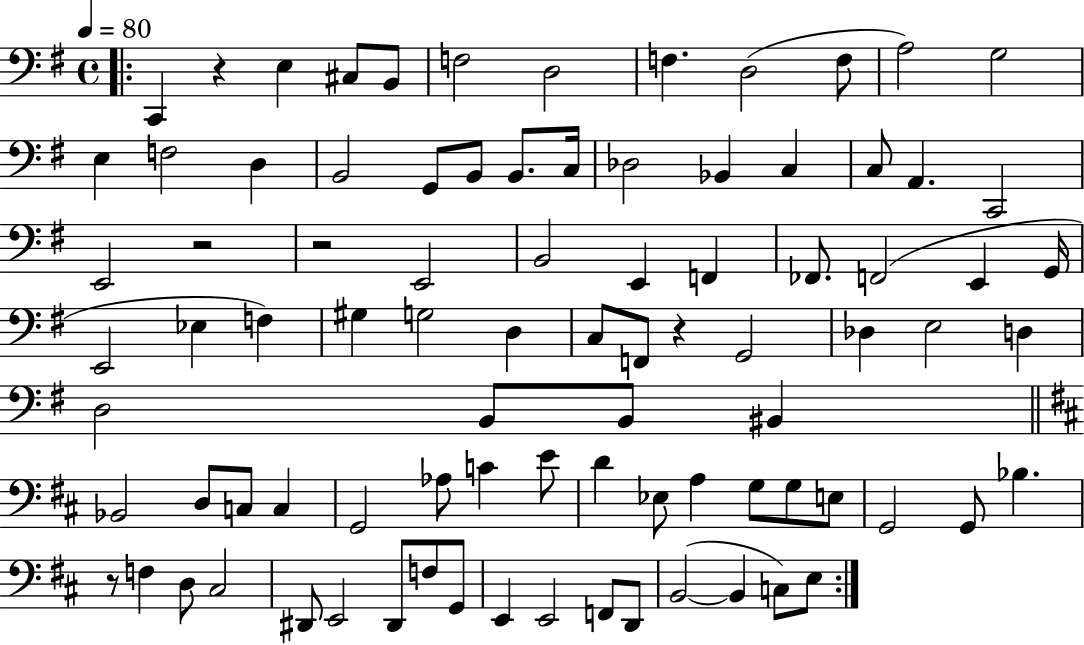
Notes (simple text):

C2/q R/q E3/q C#3/e B2/e F3/h D3/h F3/q. D3/h F3/e A3/h G3/h E3/q F3/h D3/q B2/h G2/e B2/e B2/e. C3/s Db3/h Bb2/q C3/q C3/e A2/q. C2/h E2/h R/h R/h E2/h B2/h E2/q F2/q Fb2/e. F2/h E2/q G2/s E2/h Eb3/q F3/q G#3/q G3/h D3/q C3/e F2/e R/q G2/h Db3/q E3/h D3/q D3/h B2/e B2/e B#2/q Bb2/h D3/e C3/e C3/q G2/h Ab3/e C4/q E4/e D4/q Eb3/e A3/q G3/e G3/e E3/e G2/h G2/e Bb3/q. R/e F3/q D3/e C#3/h D#2/e E2/h D#2/e F3/e G2/e E2/q E2/h F2/e D2/e B2/h B2/q C3/e E3/e